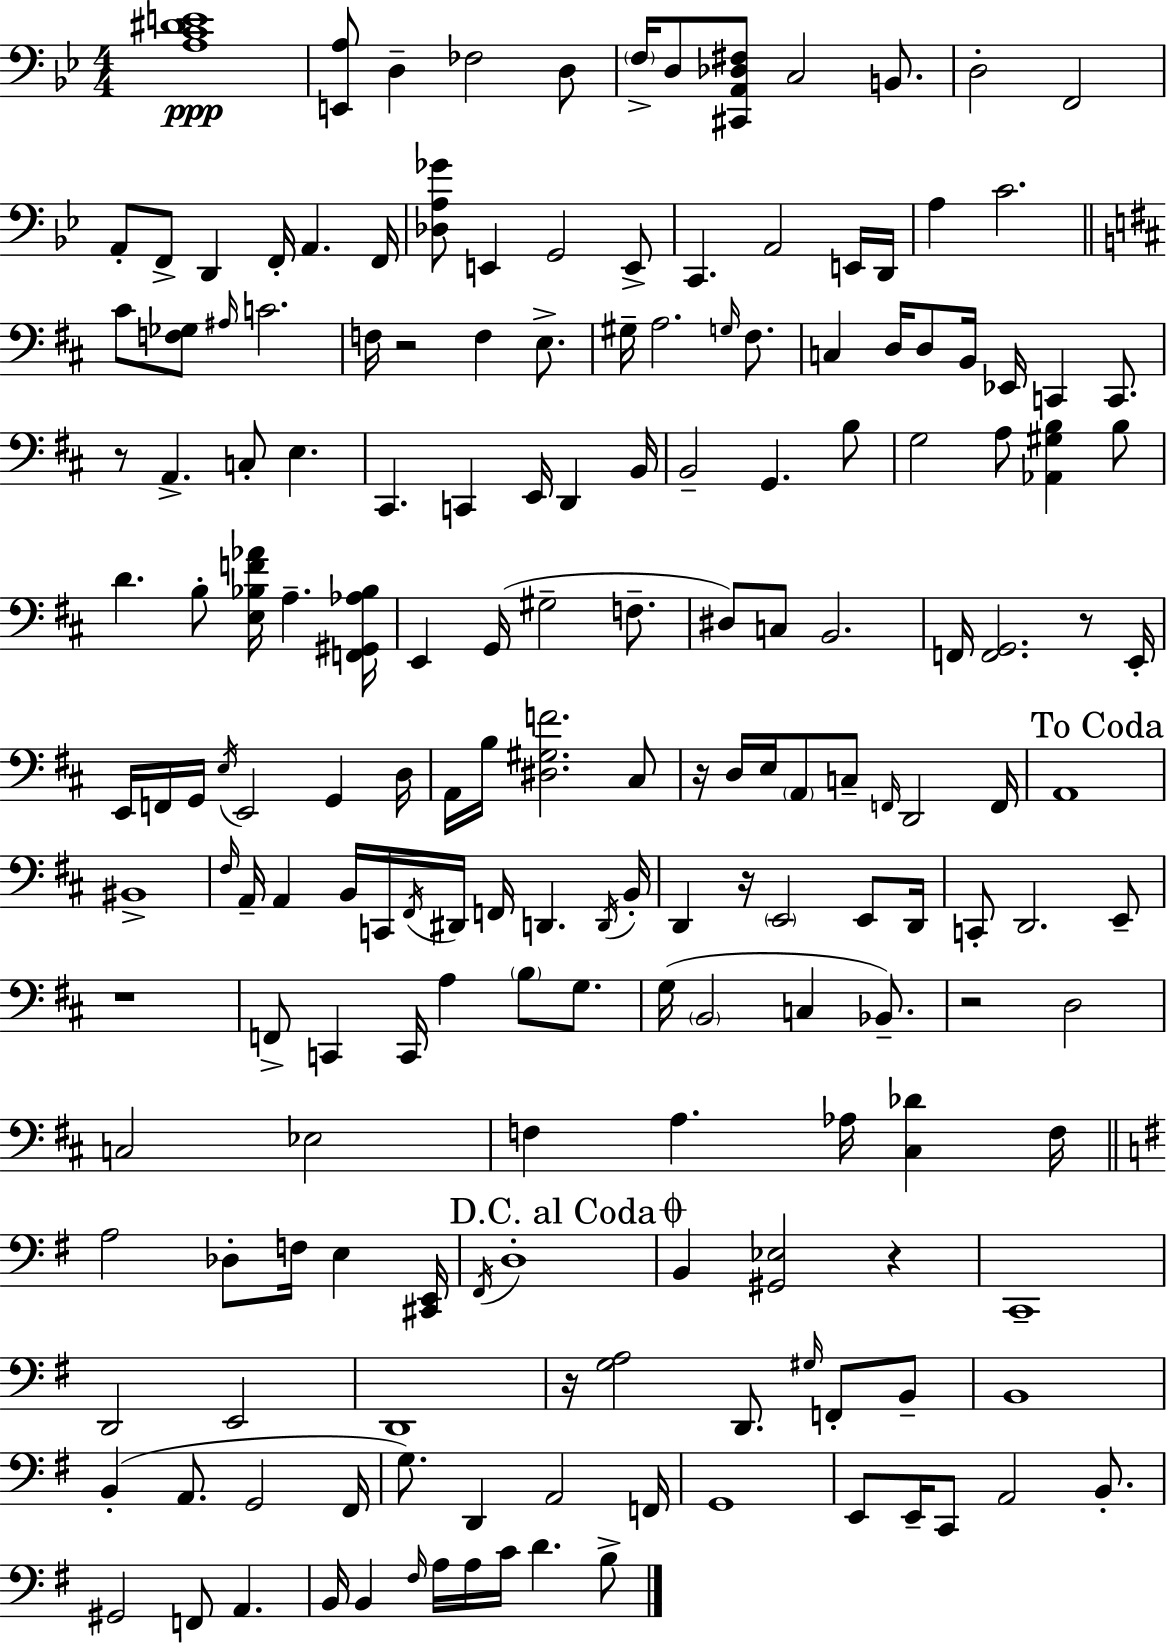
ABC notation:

X:1
T:
M:4/4
L:1/8
K:Bb clef=bass
!ppp![A,C^D=E]8 | [=E,,A,] !tenuto!D,2 _F,4 D, | !accent!F,/2 D, [^C,,A,,_D,^F,] =C,4 =B,,3/2 | .D,4 F,,4 |
.A,, !accent!F,, D,,2 .F,,/2 A,,3 F,,/2 | [_D,A,_G] =E,,2 =G,,4 !accent!=E,, | C,,3 A,,4 =E,,/2 D,,/2 | A,2 C6 ||
K:D clef=bass
C [=F,_G,] {^A,/2} =C6 | =F,/2 z4 =F,2 !accent!E,3/2 | !tenuto!^G,/2 A,6 {=G,/2} F,3/2 | =C,2 D,/2 D, B,,/2 _E,,/2 =C,,2 =C,,3/2 |
z !accent!A,,3 .=C, E,3 | C,,3 =C,,2 E,,/2 D,,2 B,,/2 | !tenuto!B,,4 G,,3 B, | G,4 A, [_A,,^G,B,]2 B, |
D3 .B, [E,_B,=F_A]/2 !tenuto!=A,3 [=F,,^G,,_A,_B,]/2 | E,,2 (G,,/2 !tenuto!^G,4 !tenuto!=F,3/2 | ^D,) =C, B,,6 | =F,,/2 [=F,,G,,]6 z .E,,/2 |
E,,/2 =F,,/2 G,,/2 {/E,/2} E,,4 G,,2 D,/2 | A,,/2 B,/2 [^D,^G,=F]6 C, | z/2 D,/2 E,/2 A,, !tenuto!=C, {=F,,/2} D,,4 =F,,/2 | A,,8 "^To Coda"|
!accent!^B,,8 | {F,/2} !tenuto!A,,/2 A,,2 B,,/2 =C,,/2 {/F,,/2} ^D,,/2 =F,,/2 =D,,3 {/=D,,/2} .B,,/2 | D,,2 z/2 E,,4 E,, D,,/2 | .=C,, D,,6 !tenuto!E,, |
z8 | !accent!=F,, =C,,2 =C,,/2 A,2 B, G,3/2 | (G,/2 B,,4 =C,2 !tenuto!_B,,3/2) | z4 D,4 |
=C,4 _E,4 | =F,2 A,3 _A,/2 [C,_D]2 =F,/2 ||
K:G clef=bass
A,4 ._D, =F,/2 E,2 [^C,,E,,]/2 | {/F,,/2} .D,8 "^D.C. al Coda"| !coda!B,,2 [^G,,_E,]4 z2 | !tenuto!C,,8 |
D,,4 E,,4 | D,,8 | z/2 [G,A,]4 D,,3/2 {^G,/2} .=F,, !tenuto!B,, | B,,8 |
(.B,,2 A,,3/2 G,,4 F,,/2 | G,3/2) D,,2 A,,4 =F,,/2 | G,,8 | E,, !tenuto!E,,/2 C,, A,,4 .B,,3/2 |
^G,,4 =F,, A,,3 | B,,/2 B,,2 {F,/2} A,/2 A,/2 C/2 D3 !accent!B, |]